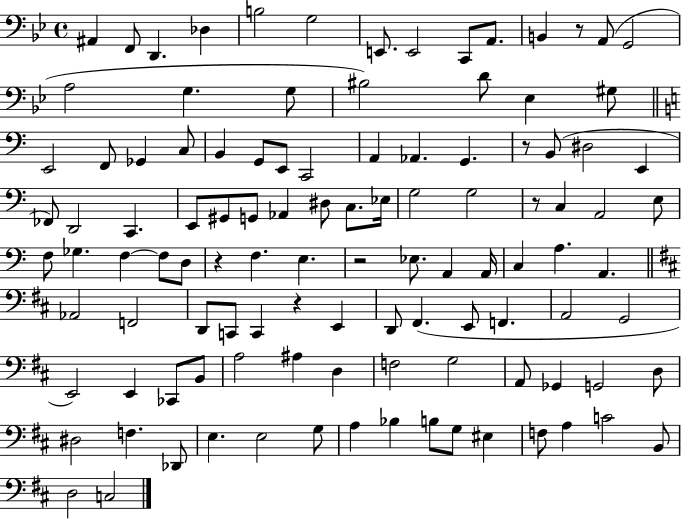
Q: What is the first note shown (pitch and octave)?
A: A#2